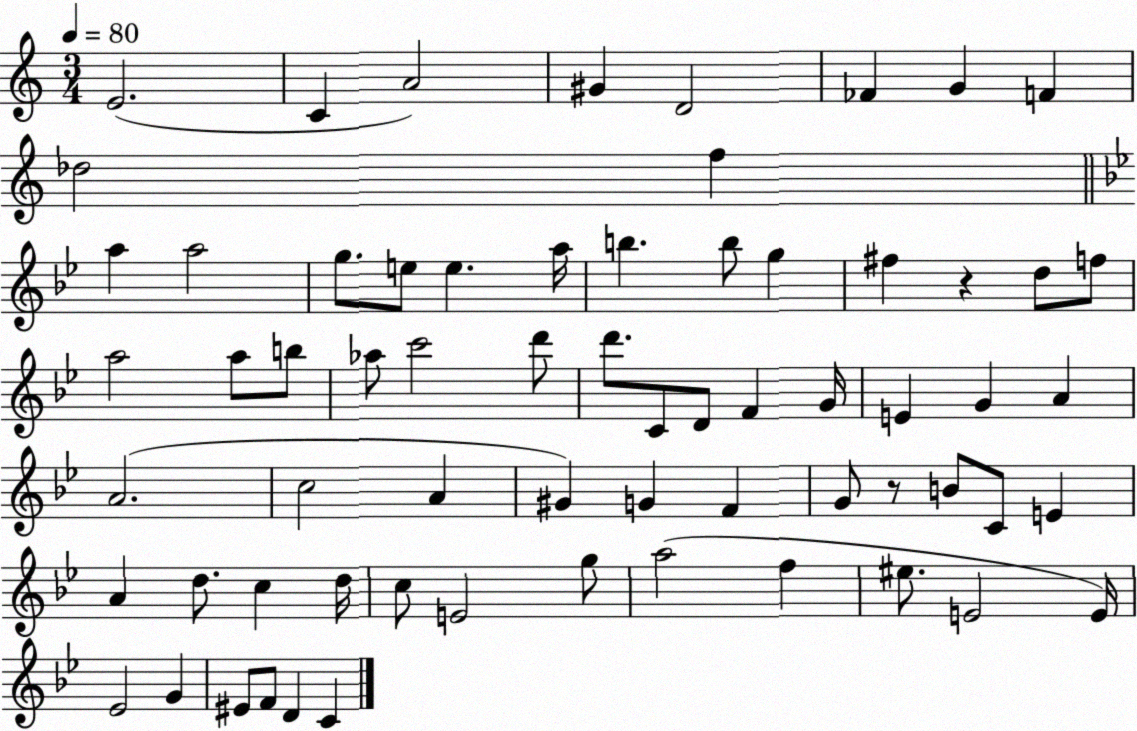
X:1
T:
M:3/4
L:1/8
Q:1/4=80
K:C
(E6 | C2 A4) | ^G2 D4 | _F2 G2 =F2 |
_d4 f2 ||
K:Bb
a2 a4 | g3/2 =e =e3 a/2 | =b3 =b g2 | ^f2 z2 d =f |
a4 a =b | _a c'4 d' | d'3/2 C D F2 G/2 | =E2 G2 A2 |
(A6 | c4 A2 | ^G2) =G2 F2 | G z =B C =E2 |
A2 d3/2 c2 d/2 | c =E4 g | (a4 f2 | ^e3/2 =E4 =E/2) |
E4 G2 | ^E F D2 C2 |]